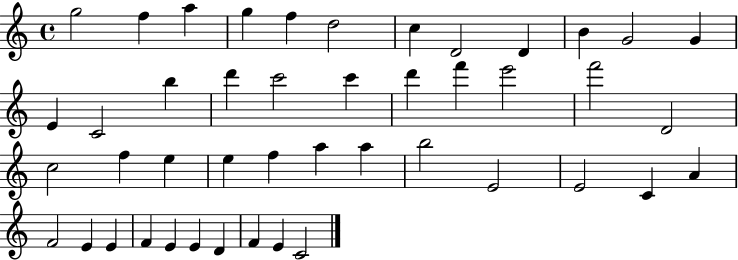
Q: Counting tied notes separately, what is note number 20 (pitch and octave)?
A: F6